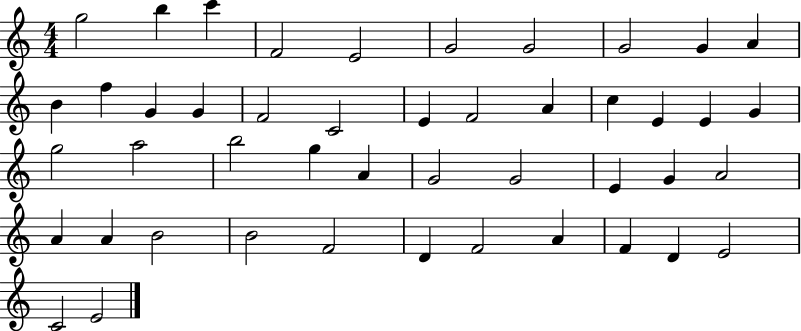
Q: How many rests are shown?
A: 0